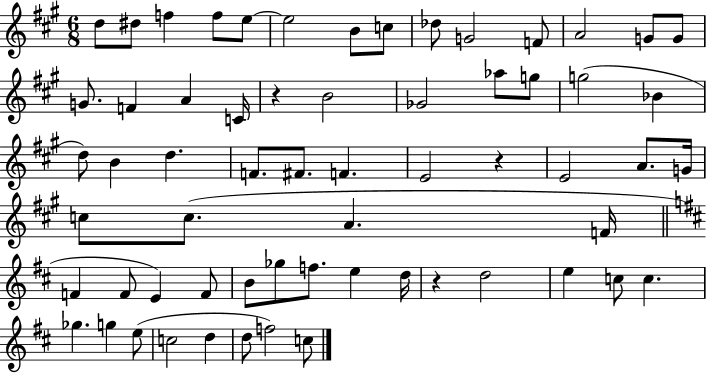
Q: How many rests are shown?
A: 3